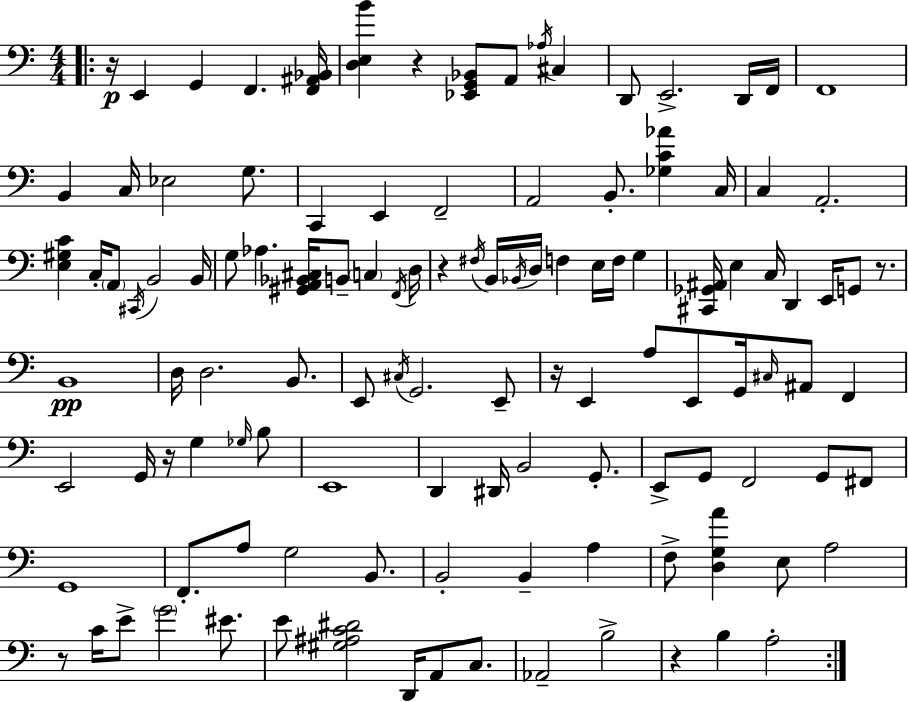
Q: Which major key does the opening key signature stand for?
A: C major